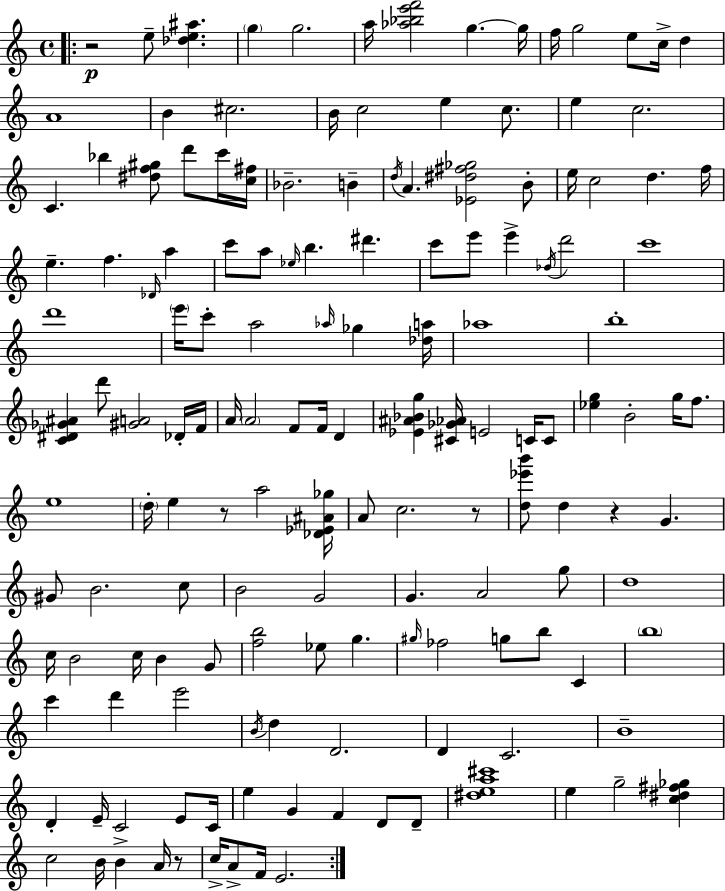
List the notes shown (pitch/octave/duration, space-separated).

R/h E5/e [Db5,E5,A#5]/q. G5/q G5/h. A5/s [Ab5,Bb5,E6,F6]/h G5/q. G5/s F5/s G5/h E5/e C5/s D5/q A4/w B4/q C#5/h. B4/s C5/h E5/q C5/e. E5/q C5/h. C4/q. Bb5/q [D#5,F5,G#5]/e D6/e C6/s [C5,F#5]/s Bb4/h. B4/q {D5/s} A4/q. [Eb4,D#5,F#5,Gb5]/h B4/e E5/s C5/h D5/q. F5/s E5/q. F5/q. {Db4/s} A5/q C6/e A5/e {Eb5/s} B5/q. D#6/q. C6/e E6/e E6/q {Db5/s} D6/h C6/w D6/w E6/s C6/e A5/h {Ab5/s} Gb5/q [Db5,A5]/s Ab5/w B5/w [C4,D#4,Gb4,A#4]/q D6/e [G#4,A4]/h Db4/s F4/s A4/s A4/h F4/e F4/s D4/q [Eb4,A#4,Bb4,G5]/q [C#4,Gb4,Ab4]/s E4/h C4/s C4/e [Eb5,G5]/q B4/h G5/s F5/e. E5/w D5/s E5/q R/e A5/h [Db4,Eb4,A#4,Gb5]/s A4/e C5/h. R/e [D5,Eb6,B6]/e D5/q R/q G4/q. G#4/e B4/h. C5/e B4/h G4/h G4/q. A4/h G5/e D5/w C5/s B4/h C5/s B4/q G4/e [F5,B5]/h Eb5/e G5/q. {G#5/s} Fb5/h G5/e B5/e C4/q B5/w C6/q D6/q E6/h {B4/s} D5/q D4/h. D4/q C4/h. B4/w D4/q E4/s C4/h E4/e C4/s E5/q G4/q F4/q D4/e D4/e [D#5,E5,A5,C#6]/w E5/q G5/h [C5,D#5,F#5,Gb5]/q C5/h B4/s B4/q A4/s R/e C5/s A4/e F4/s E4/h.